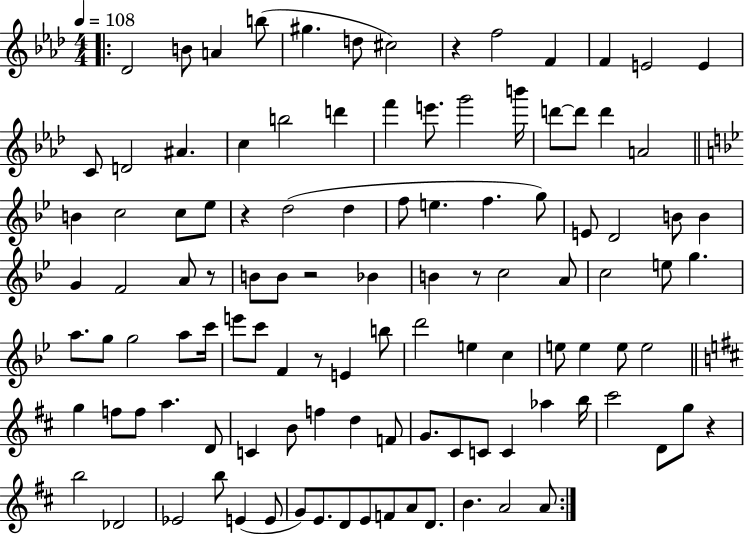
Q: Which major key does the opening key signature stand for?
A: Ab major